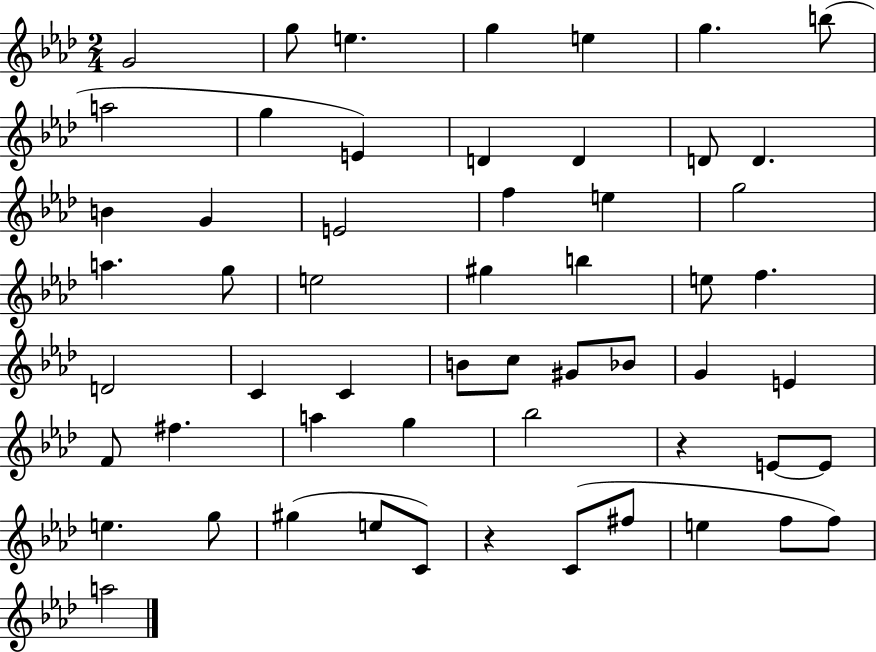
X:1
T:
M:2/4
L:1/8
K:Ab
G4 | g =e3 | g2 =e2 | g3 (=b |
=a4 | g2 =E2) | =D2 =D2 | =D =D3 |
=B2 G2 | =E4 | f2 =e2 | g4 |
=a3 g | =e4 | ^g2 =b2 | =e f3 |
=D4 | C2 C2 | =B c ^G _B | G2 =E2 |
F ^f3 | =a2 g2 | b4 | z2 =E- =E |
=e3 g | (^g2 =e C) | z2 (C ^f | =e2 f f) |
=a4 |]